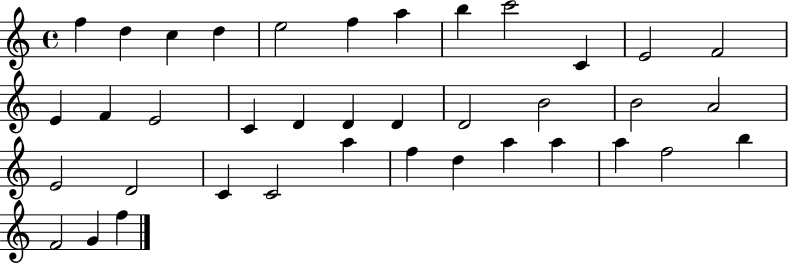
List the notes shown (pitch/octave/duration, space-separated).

F5/q D5/q C5/q D5/q E5/h F5/q A5/q B5/q C6/h C4/q E4/h F4/h E4/q F4/q E4/h C4/q D4/q D4/q D4/q D4/h B4/h B4/h A4/h E4/h D4/h C4/q C4/h A5/q F5/q D5/q A5/q A5/q A5/q F5/h B5/q F4/h G4/q F5/q